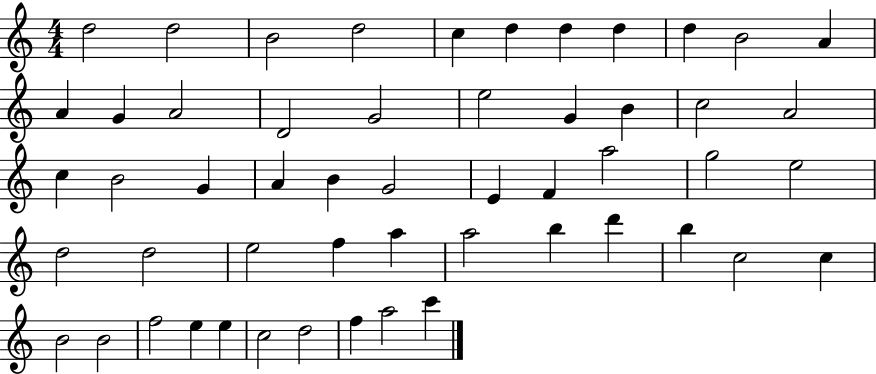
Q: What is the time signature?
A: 4/4